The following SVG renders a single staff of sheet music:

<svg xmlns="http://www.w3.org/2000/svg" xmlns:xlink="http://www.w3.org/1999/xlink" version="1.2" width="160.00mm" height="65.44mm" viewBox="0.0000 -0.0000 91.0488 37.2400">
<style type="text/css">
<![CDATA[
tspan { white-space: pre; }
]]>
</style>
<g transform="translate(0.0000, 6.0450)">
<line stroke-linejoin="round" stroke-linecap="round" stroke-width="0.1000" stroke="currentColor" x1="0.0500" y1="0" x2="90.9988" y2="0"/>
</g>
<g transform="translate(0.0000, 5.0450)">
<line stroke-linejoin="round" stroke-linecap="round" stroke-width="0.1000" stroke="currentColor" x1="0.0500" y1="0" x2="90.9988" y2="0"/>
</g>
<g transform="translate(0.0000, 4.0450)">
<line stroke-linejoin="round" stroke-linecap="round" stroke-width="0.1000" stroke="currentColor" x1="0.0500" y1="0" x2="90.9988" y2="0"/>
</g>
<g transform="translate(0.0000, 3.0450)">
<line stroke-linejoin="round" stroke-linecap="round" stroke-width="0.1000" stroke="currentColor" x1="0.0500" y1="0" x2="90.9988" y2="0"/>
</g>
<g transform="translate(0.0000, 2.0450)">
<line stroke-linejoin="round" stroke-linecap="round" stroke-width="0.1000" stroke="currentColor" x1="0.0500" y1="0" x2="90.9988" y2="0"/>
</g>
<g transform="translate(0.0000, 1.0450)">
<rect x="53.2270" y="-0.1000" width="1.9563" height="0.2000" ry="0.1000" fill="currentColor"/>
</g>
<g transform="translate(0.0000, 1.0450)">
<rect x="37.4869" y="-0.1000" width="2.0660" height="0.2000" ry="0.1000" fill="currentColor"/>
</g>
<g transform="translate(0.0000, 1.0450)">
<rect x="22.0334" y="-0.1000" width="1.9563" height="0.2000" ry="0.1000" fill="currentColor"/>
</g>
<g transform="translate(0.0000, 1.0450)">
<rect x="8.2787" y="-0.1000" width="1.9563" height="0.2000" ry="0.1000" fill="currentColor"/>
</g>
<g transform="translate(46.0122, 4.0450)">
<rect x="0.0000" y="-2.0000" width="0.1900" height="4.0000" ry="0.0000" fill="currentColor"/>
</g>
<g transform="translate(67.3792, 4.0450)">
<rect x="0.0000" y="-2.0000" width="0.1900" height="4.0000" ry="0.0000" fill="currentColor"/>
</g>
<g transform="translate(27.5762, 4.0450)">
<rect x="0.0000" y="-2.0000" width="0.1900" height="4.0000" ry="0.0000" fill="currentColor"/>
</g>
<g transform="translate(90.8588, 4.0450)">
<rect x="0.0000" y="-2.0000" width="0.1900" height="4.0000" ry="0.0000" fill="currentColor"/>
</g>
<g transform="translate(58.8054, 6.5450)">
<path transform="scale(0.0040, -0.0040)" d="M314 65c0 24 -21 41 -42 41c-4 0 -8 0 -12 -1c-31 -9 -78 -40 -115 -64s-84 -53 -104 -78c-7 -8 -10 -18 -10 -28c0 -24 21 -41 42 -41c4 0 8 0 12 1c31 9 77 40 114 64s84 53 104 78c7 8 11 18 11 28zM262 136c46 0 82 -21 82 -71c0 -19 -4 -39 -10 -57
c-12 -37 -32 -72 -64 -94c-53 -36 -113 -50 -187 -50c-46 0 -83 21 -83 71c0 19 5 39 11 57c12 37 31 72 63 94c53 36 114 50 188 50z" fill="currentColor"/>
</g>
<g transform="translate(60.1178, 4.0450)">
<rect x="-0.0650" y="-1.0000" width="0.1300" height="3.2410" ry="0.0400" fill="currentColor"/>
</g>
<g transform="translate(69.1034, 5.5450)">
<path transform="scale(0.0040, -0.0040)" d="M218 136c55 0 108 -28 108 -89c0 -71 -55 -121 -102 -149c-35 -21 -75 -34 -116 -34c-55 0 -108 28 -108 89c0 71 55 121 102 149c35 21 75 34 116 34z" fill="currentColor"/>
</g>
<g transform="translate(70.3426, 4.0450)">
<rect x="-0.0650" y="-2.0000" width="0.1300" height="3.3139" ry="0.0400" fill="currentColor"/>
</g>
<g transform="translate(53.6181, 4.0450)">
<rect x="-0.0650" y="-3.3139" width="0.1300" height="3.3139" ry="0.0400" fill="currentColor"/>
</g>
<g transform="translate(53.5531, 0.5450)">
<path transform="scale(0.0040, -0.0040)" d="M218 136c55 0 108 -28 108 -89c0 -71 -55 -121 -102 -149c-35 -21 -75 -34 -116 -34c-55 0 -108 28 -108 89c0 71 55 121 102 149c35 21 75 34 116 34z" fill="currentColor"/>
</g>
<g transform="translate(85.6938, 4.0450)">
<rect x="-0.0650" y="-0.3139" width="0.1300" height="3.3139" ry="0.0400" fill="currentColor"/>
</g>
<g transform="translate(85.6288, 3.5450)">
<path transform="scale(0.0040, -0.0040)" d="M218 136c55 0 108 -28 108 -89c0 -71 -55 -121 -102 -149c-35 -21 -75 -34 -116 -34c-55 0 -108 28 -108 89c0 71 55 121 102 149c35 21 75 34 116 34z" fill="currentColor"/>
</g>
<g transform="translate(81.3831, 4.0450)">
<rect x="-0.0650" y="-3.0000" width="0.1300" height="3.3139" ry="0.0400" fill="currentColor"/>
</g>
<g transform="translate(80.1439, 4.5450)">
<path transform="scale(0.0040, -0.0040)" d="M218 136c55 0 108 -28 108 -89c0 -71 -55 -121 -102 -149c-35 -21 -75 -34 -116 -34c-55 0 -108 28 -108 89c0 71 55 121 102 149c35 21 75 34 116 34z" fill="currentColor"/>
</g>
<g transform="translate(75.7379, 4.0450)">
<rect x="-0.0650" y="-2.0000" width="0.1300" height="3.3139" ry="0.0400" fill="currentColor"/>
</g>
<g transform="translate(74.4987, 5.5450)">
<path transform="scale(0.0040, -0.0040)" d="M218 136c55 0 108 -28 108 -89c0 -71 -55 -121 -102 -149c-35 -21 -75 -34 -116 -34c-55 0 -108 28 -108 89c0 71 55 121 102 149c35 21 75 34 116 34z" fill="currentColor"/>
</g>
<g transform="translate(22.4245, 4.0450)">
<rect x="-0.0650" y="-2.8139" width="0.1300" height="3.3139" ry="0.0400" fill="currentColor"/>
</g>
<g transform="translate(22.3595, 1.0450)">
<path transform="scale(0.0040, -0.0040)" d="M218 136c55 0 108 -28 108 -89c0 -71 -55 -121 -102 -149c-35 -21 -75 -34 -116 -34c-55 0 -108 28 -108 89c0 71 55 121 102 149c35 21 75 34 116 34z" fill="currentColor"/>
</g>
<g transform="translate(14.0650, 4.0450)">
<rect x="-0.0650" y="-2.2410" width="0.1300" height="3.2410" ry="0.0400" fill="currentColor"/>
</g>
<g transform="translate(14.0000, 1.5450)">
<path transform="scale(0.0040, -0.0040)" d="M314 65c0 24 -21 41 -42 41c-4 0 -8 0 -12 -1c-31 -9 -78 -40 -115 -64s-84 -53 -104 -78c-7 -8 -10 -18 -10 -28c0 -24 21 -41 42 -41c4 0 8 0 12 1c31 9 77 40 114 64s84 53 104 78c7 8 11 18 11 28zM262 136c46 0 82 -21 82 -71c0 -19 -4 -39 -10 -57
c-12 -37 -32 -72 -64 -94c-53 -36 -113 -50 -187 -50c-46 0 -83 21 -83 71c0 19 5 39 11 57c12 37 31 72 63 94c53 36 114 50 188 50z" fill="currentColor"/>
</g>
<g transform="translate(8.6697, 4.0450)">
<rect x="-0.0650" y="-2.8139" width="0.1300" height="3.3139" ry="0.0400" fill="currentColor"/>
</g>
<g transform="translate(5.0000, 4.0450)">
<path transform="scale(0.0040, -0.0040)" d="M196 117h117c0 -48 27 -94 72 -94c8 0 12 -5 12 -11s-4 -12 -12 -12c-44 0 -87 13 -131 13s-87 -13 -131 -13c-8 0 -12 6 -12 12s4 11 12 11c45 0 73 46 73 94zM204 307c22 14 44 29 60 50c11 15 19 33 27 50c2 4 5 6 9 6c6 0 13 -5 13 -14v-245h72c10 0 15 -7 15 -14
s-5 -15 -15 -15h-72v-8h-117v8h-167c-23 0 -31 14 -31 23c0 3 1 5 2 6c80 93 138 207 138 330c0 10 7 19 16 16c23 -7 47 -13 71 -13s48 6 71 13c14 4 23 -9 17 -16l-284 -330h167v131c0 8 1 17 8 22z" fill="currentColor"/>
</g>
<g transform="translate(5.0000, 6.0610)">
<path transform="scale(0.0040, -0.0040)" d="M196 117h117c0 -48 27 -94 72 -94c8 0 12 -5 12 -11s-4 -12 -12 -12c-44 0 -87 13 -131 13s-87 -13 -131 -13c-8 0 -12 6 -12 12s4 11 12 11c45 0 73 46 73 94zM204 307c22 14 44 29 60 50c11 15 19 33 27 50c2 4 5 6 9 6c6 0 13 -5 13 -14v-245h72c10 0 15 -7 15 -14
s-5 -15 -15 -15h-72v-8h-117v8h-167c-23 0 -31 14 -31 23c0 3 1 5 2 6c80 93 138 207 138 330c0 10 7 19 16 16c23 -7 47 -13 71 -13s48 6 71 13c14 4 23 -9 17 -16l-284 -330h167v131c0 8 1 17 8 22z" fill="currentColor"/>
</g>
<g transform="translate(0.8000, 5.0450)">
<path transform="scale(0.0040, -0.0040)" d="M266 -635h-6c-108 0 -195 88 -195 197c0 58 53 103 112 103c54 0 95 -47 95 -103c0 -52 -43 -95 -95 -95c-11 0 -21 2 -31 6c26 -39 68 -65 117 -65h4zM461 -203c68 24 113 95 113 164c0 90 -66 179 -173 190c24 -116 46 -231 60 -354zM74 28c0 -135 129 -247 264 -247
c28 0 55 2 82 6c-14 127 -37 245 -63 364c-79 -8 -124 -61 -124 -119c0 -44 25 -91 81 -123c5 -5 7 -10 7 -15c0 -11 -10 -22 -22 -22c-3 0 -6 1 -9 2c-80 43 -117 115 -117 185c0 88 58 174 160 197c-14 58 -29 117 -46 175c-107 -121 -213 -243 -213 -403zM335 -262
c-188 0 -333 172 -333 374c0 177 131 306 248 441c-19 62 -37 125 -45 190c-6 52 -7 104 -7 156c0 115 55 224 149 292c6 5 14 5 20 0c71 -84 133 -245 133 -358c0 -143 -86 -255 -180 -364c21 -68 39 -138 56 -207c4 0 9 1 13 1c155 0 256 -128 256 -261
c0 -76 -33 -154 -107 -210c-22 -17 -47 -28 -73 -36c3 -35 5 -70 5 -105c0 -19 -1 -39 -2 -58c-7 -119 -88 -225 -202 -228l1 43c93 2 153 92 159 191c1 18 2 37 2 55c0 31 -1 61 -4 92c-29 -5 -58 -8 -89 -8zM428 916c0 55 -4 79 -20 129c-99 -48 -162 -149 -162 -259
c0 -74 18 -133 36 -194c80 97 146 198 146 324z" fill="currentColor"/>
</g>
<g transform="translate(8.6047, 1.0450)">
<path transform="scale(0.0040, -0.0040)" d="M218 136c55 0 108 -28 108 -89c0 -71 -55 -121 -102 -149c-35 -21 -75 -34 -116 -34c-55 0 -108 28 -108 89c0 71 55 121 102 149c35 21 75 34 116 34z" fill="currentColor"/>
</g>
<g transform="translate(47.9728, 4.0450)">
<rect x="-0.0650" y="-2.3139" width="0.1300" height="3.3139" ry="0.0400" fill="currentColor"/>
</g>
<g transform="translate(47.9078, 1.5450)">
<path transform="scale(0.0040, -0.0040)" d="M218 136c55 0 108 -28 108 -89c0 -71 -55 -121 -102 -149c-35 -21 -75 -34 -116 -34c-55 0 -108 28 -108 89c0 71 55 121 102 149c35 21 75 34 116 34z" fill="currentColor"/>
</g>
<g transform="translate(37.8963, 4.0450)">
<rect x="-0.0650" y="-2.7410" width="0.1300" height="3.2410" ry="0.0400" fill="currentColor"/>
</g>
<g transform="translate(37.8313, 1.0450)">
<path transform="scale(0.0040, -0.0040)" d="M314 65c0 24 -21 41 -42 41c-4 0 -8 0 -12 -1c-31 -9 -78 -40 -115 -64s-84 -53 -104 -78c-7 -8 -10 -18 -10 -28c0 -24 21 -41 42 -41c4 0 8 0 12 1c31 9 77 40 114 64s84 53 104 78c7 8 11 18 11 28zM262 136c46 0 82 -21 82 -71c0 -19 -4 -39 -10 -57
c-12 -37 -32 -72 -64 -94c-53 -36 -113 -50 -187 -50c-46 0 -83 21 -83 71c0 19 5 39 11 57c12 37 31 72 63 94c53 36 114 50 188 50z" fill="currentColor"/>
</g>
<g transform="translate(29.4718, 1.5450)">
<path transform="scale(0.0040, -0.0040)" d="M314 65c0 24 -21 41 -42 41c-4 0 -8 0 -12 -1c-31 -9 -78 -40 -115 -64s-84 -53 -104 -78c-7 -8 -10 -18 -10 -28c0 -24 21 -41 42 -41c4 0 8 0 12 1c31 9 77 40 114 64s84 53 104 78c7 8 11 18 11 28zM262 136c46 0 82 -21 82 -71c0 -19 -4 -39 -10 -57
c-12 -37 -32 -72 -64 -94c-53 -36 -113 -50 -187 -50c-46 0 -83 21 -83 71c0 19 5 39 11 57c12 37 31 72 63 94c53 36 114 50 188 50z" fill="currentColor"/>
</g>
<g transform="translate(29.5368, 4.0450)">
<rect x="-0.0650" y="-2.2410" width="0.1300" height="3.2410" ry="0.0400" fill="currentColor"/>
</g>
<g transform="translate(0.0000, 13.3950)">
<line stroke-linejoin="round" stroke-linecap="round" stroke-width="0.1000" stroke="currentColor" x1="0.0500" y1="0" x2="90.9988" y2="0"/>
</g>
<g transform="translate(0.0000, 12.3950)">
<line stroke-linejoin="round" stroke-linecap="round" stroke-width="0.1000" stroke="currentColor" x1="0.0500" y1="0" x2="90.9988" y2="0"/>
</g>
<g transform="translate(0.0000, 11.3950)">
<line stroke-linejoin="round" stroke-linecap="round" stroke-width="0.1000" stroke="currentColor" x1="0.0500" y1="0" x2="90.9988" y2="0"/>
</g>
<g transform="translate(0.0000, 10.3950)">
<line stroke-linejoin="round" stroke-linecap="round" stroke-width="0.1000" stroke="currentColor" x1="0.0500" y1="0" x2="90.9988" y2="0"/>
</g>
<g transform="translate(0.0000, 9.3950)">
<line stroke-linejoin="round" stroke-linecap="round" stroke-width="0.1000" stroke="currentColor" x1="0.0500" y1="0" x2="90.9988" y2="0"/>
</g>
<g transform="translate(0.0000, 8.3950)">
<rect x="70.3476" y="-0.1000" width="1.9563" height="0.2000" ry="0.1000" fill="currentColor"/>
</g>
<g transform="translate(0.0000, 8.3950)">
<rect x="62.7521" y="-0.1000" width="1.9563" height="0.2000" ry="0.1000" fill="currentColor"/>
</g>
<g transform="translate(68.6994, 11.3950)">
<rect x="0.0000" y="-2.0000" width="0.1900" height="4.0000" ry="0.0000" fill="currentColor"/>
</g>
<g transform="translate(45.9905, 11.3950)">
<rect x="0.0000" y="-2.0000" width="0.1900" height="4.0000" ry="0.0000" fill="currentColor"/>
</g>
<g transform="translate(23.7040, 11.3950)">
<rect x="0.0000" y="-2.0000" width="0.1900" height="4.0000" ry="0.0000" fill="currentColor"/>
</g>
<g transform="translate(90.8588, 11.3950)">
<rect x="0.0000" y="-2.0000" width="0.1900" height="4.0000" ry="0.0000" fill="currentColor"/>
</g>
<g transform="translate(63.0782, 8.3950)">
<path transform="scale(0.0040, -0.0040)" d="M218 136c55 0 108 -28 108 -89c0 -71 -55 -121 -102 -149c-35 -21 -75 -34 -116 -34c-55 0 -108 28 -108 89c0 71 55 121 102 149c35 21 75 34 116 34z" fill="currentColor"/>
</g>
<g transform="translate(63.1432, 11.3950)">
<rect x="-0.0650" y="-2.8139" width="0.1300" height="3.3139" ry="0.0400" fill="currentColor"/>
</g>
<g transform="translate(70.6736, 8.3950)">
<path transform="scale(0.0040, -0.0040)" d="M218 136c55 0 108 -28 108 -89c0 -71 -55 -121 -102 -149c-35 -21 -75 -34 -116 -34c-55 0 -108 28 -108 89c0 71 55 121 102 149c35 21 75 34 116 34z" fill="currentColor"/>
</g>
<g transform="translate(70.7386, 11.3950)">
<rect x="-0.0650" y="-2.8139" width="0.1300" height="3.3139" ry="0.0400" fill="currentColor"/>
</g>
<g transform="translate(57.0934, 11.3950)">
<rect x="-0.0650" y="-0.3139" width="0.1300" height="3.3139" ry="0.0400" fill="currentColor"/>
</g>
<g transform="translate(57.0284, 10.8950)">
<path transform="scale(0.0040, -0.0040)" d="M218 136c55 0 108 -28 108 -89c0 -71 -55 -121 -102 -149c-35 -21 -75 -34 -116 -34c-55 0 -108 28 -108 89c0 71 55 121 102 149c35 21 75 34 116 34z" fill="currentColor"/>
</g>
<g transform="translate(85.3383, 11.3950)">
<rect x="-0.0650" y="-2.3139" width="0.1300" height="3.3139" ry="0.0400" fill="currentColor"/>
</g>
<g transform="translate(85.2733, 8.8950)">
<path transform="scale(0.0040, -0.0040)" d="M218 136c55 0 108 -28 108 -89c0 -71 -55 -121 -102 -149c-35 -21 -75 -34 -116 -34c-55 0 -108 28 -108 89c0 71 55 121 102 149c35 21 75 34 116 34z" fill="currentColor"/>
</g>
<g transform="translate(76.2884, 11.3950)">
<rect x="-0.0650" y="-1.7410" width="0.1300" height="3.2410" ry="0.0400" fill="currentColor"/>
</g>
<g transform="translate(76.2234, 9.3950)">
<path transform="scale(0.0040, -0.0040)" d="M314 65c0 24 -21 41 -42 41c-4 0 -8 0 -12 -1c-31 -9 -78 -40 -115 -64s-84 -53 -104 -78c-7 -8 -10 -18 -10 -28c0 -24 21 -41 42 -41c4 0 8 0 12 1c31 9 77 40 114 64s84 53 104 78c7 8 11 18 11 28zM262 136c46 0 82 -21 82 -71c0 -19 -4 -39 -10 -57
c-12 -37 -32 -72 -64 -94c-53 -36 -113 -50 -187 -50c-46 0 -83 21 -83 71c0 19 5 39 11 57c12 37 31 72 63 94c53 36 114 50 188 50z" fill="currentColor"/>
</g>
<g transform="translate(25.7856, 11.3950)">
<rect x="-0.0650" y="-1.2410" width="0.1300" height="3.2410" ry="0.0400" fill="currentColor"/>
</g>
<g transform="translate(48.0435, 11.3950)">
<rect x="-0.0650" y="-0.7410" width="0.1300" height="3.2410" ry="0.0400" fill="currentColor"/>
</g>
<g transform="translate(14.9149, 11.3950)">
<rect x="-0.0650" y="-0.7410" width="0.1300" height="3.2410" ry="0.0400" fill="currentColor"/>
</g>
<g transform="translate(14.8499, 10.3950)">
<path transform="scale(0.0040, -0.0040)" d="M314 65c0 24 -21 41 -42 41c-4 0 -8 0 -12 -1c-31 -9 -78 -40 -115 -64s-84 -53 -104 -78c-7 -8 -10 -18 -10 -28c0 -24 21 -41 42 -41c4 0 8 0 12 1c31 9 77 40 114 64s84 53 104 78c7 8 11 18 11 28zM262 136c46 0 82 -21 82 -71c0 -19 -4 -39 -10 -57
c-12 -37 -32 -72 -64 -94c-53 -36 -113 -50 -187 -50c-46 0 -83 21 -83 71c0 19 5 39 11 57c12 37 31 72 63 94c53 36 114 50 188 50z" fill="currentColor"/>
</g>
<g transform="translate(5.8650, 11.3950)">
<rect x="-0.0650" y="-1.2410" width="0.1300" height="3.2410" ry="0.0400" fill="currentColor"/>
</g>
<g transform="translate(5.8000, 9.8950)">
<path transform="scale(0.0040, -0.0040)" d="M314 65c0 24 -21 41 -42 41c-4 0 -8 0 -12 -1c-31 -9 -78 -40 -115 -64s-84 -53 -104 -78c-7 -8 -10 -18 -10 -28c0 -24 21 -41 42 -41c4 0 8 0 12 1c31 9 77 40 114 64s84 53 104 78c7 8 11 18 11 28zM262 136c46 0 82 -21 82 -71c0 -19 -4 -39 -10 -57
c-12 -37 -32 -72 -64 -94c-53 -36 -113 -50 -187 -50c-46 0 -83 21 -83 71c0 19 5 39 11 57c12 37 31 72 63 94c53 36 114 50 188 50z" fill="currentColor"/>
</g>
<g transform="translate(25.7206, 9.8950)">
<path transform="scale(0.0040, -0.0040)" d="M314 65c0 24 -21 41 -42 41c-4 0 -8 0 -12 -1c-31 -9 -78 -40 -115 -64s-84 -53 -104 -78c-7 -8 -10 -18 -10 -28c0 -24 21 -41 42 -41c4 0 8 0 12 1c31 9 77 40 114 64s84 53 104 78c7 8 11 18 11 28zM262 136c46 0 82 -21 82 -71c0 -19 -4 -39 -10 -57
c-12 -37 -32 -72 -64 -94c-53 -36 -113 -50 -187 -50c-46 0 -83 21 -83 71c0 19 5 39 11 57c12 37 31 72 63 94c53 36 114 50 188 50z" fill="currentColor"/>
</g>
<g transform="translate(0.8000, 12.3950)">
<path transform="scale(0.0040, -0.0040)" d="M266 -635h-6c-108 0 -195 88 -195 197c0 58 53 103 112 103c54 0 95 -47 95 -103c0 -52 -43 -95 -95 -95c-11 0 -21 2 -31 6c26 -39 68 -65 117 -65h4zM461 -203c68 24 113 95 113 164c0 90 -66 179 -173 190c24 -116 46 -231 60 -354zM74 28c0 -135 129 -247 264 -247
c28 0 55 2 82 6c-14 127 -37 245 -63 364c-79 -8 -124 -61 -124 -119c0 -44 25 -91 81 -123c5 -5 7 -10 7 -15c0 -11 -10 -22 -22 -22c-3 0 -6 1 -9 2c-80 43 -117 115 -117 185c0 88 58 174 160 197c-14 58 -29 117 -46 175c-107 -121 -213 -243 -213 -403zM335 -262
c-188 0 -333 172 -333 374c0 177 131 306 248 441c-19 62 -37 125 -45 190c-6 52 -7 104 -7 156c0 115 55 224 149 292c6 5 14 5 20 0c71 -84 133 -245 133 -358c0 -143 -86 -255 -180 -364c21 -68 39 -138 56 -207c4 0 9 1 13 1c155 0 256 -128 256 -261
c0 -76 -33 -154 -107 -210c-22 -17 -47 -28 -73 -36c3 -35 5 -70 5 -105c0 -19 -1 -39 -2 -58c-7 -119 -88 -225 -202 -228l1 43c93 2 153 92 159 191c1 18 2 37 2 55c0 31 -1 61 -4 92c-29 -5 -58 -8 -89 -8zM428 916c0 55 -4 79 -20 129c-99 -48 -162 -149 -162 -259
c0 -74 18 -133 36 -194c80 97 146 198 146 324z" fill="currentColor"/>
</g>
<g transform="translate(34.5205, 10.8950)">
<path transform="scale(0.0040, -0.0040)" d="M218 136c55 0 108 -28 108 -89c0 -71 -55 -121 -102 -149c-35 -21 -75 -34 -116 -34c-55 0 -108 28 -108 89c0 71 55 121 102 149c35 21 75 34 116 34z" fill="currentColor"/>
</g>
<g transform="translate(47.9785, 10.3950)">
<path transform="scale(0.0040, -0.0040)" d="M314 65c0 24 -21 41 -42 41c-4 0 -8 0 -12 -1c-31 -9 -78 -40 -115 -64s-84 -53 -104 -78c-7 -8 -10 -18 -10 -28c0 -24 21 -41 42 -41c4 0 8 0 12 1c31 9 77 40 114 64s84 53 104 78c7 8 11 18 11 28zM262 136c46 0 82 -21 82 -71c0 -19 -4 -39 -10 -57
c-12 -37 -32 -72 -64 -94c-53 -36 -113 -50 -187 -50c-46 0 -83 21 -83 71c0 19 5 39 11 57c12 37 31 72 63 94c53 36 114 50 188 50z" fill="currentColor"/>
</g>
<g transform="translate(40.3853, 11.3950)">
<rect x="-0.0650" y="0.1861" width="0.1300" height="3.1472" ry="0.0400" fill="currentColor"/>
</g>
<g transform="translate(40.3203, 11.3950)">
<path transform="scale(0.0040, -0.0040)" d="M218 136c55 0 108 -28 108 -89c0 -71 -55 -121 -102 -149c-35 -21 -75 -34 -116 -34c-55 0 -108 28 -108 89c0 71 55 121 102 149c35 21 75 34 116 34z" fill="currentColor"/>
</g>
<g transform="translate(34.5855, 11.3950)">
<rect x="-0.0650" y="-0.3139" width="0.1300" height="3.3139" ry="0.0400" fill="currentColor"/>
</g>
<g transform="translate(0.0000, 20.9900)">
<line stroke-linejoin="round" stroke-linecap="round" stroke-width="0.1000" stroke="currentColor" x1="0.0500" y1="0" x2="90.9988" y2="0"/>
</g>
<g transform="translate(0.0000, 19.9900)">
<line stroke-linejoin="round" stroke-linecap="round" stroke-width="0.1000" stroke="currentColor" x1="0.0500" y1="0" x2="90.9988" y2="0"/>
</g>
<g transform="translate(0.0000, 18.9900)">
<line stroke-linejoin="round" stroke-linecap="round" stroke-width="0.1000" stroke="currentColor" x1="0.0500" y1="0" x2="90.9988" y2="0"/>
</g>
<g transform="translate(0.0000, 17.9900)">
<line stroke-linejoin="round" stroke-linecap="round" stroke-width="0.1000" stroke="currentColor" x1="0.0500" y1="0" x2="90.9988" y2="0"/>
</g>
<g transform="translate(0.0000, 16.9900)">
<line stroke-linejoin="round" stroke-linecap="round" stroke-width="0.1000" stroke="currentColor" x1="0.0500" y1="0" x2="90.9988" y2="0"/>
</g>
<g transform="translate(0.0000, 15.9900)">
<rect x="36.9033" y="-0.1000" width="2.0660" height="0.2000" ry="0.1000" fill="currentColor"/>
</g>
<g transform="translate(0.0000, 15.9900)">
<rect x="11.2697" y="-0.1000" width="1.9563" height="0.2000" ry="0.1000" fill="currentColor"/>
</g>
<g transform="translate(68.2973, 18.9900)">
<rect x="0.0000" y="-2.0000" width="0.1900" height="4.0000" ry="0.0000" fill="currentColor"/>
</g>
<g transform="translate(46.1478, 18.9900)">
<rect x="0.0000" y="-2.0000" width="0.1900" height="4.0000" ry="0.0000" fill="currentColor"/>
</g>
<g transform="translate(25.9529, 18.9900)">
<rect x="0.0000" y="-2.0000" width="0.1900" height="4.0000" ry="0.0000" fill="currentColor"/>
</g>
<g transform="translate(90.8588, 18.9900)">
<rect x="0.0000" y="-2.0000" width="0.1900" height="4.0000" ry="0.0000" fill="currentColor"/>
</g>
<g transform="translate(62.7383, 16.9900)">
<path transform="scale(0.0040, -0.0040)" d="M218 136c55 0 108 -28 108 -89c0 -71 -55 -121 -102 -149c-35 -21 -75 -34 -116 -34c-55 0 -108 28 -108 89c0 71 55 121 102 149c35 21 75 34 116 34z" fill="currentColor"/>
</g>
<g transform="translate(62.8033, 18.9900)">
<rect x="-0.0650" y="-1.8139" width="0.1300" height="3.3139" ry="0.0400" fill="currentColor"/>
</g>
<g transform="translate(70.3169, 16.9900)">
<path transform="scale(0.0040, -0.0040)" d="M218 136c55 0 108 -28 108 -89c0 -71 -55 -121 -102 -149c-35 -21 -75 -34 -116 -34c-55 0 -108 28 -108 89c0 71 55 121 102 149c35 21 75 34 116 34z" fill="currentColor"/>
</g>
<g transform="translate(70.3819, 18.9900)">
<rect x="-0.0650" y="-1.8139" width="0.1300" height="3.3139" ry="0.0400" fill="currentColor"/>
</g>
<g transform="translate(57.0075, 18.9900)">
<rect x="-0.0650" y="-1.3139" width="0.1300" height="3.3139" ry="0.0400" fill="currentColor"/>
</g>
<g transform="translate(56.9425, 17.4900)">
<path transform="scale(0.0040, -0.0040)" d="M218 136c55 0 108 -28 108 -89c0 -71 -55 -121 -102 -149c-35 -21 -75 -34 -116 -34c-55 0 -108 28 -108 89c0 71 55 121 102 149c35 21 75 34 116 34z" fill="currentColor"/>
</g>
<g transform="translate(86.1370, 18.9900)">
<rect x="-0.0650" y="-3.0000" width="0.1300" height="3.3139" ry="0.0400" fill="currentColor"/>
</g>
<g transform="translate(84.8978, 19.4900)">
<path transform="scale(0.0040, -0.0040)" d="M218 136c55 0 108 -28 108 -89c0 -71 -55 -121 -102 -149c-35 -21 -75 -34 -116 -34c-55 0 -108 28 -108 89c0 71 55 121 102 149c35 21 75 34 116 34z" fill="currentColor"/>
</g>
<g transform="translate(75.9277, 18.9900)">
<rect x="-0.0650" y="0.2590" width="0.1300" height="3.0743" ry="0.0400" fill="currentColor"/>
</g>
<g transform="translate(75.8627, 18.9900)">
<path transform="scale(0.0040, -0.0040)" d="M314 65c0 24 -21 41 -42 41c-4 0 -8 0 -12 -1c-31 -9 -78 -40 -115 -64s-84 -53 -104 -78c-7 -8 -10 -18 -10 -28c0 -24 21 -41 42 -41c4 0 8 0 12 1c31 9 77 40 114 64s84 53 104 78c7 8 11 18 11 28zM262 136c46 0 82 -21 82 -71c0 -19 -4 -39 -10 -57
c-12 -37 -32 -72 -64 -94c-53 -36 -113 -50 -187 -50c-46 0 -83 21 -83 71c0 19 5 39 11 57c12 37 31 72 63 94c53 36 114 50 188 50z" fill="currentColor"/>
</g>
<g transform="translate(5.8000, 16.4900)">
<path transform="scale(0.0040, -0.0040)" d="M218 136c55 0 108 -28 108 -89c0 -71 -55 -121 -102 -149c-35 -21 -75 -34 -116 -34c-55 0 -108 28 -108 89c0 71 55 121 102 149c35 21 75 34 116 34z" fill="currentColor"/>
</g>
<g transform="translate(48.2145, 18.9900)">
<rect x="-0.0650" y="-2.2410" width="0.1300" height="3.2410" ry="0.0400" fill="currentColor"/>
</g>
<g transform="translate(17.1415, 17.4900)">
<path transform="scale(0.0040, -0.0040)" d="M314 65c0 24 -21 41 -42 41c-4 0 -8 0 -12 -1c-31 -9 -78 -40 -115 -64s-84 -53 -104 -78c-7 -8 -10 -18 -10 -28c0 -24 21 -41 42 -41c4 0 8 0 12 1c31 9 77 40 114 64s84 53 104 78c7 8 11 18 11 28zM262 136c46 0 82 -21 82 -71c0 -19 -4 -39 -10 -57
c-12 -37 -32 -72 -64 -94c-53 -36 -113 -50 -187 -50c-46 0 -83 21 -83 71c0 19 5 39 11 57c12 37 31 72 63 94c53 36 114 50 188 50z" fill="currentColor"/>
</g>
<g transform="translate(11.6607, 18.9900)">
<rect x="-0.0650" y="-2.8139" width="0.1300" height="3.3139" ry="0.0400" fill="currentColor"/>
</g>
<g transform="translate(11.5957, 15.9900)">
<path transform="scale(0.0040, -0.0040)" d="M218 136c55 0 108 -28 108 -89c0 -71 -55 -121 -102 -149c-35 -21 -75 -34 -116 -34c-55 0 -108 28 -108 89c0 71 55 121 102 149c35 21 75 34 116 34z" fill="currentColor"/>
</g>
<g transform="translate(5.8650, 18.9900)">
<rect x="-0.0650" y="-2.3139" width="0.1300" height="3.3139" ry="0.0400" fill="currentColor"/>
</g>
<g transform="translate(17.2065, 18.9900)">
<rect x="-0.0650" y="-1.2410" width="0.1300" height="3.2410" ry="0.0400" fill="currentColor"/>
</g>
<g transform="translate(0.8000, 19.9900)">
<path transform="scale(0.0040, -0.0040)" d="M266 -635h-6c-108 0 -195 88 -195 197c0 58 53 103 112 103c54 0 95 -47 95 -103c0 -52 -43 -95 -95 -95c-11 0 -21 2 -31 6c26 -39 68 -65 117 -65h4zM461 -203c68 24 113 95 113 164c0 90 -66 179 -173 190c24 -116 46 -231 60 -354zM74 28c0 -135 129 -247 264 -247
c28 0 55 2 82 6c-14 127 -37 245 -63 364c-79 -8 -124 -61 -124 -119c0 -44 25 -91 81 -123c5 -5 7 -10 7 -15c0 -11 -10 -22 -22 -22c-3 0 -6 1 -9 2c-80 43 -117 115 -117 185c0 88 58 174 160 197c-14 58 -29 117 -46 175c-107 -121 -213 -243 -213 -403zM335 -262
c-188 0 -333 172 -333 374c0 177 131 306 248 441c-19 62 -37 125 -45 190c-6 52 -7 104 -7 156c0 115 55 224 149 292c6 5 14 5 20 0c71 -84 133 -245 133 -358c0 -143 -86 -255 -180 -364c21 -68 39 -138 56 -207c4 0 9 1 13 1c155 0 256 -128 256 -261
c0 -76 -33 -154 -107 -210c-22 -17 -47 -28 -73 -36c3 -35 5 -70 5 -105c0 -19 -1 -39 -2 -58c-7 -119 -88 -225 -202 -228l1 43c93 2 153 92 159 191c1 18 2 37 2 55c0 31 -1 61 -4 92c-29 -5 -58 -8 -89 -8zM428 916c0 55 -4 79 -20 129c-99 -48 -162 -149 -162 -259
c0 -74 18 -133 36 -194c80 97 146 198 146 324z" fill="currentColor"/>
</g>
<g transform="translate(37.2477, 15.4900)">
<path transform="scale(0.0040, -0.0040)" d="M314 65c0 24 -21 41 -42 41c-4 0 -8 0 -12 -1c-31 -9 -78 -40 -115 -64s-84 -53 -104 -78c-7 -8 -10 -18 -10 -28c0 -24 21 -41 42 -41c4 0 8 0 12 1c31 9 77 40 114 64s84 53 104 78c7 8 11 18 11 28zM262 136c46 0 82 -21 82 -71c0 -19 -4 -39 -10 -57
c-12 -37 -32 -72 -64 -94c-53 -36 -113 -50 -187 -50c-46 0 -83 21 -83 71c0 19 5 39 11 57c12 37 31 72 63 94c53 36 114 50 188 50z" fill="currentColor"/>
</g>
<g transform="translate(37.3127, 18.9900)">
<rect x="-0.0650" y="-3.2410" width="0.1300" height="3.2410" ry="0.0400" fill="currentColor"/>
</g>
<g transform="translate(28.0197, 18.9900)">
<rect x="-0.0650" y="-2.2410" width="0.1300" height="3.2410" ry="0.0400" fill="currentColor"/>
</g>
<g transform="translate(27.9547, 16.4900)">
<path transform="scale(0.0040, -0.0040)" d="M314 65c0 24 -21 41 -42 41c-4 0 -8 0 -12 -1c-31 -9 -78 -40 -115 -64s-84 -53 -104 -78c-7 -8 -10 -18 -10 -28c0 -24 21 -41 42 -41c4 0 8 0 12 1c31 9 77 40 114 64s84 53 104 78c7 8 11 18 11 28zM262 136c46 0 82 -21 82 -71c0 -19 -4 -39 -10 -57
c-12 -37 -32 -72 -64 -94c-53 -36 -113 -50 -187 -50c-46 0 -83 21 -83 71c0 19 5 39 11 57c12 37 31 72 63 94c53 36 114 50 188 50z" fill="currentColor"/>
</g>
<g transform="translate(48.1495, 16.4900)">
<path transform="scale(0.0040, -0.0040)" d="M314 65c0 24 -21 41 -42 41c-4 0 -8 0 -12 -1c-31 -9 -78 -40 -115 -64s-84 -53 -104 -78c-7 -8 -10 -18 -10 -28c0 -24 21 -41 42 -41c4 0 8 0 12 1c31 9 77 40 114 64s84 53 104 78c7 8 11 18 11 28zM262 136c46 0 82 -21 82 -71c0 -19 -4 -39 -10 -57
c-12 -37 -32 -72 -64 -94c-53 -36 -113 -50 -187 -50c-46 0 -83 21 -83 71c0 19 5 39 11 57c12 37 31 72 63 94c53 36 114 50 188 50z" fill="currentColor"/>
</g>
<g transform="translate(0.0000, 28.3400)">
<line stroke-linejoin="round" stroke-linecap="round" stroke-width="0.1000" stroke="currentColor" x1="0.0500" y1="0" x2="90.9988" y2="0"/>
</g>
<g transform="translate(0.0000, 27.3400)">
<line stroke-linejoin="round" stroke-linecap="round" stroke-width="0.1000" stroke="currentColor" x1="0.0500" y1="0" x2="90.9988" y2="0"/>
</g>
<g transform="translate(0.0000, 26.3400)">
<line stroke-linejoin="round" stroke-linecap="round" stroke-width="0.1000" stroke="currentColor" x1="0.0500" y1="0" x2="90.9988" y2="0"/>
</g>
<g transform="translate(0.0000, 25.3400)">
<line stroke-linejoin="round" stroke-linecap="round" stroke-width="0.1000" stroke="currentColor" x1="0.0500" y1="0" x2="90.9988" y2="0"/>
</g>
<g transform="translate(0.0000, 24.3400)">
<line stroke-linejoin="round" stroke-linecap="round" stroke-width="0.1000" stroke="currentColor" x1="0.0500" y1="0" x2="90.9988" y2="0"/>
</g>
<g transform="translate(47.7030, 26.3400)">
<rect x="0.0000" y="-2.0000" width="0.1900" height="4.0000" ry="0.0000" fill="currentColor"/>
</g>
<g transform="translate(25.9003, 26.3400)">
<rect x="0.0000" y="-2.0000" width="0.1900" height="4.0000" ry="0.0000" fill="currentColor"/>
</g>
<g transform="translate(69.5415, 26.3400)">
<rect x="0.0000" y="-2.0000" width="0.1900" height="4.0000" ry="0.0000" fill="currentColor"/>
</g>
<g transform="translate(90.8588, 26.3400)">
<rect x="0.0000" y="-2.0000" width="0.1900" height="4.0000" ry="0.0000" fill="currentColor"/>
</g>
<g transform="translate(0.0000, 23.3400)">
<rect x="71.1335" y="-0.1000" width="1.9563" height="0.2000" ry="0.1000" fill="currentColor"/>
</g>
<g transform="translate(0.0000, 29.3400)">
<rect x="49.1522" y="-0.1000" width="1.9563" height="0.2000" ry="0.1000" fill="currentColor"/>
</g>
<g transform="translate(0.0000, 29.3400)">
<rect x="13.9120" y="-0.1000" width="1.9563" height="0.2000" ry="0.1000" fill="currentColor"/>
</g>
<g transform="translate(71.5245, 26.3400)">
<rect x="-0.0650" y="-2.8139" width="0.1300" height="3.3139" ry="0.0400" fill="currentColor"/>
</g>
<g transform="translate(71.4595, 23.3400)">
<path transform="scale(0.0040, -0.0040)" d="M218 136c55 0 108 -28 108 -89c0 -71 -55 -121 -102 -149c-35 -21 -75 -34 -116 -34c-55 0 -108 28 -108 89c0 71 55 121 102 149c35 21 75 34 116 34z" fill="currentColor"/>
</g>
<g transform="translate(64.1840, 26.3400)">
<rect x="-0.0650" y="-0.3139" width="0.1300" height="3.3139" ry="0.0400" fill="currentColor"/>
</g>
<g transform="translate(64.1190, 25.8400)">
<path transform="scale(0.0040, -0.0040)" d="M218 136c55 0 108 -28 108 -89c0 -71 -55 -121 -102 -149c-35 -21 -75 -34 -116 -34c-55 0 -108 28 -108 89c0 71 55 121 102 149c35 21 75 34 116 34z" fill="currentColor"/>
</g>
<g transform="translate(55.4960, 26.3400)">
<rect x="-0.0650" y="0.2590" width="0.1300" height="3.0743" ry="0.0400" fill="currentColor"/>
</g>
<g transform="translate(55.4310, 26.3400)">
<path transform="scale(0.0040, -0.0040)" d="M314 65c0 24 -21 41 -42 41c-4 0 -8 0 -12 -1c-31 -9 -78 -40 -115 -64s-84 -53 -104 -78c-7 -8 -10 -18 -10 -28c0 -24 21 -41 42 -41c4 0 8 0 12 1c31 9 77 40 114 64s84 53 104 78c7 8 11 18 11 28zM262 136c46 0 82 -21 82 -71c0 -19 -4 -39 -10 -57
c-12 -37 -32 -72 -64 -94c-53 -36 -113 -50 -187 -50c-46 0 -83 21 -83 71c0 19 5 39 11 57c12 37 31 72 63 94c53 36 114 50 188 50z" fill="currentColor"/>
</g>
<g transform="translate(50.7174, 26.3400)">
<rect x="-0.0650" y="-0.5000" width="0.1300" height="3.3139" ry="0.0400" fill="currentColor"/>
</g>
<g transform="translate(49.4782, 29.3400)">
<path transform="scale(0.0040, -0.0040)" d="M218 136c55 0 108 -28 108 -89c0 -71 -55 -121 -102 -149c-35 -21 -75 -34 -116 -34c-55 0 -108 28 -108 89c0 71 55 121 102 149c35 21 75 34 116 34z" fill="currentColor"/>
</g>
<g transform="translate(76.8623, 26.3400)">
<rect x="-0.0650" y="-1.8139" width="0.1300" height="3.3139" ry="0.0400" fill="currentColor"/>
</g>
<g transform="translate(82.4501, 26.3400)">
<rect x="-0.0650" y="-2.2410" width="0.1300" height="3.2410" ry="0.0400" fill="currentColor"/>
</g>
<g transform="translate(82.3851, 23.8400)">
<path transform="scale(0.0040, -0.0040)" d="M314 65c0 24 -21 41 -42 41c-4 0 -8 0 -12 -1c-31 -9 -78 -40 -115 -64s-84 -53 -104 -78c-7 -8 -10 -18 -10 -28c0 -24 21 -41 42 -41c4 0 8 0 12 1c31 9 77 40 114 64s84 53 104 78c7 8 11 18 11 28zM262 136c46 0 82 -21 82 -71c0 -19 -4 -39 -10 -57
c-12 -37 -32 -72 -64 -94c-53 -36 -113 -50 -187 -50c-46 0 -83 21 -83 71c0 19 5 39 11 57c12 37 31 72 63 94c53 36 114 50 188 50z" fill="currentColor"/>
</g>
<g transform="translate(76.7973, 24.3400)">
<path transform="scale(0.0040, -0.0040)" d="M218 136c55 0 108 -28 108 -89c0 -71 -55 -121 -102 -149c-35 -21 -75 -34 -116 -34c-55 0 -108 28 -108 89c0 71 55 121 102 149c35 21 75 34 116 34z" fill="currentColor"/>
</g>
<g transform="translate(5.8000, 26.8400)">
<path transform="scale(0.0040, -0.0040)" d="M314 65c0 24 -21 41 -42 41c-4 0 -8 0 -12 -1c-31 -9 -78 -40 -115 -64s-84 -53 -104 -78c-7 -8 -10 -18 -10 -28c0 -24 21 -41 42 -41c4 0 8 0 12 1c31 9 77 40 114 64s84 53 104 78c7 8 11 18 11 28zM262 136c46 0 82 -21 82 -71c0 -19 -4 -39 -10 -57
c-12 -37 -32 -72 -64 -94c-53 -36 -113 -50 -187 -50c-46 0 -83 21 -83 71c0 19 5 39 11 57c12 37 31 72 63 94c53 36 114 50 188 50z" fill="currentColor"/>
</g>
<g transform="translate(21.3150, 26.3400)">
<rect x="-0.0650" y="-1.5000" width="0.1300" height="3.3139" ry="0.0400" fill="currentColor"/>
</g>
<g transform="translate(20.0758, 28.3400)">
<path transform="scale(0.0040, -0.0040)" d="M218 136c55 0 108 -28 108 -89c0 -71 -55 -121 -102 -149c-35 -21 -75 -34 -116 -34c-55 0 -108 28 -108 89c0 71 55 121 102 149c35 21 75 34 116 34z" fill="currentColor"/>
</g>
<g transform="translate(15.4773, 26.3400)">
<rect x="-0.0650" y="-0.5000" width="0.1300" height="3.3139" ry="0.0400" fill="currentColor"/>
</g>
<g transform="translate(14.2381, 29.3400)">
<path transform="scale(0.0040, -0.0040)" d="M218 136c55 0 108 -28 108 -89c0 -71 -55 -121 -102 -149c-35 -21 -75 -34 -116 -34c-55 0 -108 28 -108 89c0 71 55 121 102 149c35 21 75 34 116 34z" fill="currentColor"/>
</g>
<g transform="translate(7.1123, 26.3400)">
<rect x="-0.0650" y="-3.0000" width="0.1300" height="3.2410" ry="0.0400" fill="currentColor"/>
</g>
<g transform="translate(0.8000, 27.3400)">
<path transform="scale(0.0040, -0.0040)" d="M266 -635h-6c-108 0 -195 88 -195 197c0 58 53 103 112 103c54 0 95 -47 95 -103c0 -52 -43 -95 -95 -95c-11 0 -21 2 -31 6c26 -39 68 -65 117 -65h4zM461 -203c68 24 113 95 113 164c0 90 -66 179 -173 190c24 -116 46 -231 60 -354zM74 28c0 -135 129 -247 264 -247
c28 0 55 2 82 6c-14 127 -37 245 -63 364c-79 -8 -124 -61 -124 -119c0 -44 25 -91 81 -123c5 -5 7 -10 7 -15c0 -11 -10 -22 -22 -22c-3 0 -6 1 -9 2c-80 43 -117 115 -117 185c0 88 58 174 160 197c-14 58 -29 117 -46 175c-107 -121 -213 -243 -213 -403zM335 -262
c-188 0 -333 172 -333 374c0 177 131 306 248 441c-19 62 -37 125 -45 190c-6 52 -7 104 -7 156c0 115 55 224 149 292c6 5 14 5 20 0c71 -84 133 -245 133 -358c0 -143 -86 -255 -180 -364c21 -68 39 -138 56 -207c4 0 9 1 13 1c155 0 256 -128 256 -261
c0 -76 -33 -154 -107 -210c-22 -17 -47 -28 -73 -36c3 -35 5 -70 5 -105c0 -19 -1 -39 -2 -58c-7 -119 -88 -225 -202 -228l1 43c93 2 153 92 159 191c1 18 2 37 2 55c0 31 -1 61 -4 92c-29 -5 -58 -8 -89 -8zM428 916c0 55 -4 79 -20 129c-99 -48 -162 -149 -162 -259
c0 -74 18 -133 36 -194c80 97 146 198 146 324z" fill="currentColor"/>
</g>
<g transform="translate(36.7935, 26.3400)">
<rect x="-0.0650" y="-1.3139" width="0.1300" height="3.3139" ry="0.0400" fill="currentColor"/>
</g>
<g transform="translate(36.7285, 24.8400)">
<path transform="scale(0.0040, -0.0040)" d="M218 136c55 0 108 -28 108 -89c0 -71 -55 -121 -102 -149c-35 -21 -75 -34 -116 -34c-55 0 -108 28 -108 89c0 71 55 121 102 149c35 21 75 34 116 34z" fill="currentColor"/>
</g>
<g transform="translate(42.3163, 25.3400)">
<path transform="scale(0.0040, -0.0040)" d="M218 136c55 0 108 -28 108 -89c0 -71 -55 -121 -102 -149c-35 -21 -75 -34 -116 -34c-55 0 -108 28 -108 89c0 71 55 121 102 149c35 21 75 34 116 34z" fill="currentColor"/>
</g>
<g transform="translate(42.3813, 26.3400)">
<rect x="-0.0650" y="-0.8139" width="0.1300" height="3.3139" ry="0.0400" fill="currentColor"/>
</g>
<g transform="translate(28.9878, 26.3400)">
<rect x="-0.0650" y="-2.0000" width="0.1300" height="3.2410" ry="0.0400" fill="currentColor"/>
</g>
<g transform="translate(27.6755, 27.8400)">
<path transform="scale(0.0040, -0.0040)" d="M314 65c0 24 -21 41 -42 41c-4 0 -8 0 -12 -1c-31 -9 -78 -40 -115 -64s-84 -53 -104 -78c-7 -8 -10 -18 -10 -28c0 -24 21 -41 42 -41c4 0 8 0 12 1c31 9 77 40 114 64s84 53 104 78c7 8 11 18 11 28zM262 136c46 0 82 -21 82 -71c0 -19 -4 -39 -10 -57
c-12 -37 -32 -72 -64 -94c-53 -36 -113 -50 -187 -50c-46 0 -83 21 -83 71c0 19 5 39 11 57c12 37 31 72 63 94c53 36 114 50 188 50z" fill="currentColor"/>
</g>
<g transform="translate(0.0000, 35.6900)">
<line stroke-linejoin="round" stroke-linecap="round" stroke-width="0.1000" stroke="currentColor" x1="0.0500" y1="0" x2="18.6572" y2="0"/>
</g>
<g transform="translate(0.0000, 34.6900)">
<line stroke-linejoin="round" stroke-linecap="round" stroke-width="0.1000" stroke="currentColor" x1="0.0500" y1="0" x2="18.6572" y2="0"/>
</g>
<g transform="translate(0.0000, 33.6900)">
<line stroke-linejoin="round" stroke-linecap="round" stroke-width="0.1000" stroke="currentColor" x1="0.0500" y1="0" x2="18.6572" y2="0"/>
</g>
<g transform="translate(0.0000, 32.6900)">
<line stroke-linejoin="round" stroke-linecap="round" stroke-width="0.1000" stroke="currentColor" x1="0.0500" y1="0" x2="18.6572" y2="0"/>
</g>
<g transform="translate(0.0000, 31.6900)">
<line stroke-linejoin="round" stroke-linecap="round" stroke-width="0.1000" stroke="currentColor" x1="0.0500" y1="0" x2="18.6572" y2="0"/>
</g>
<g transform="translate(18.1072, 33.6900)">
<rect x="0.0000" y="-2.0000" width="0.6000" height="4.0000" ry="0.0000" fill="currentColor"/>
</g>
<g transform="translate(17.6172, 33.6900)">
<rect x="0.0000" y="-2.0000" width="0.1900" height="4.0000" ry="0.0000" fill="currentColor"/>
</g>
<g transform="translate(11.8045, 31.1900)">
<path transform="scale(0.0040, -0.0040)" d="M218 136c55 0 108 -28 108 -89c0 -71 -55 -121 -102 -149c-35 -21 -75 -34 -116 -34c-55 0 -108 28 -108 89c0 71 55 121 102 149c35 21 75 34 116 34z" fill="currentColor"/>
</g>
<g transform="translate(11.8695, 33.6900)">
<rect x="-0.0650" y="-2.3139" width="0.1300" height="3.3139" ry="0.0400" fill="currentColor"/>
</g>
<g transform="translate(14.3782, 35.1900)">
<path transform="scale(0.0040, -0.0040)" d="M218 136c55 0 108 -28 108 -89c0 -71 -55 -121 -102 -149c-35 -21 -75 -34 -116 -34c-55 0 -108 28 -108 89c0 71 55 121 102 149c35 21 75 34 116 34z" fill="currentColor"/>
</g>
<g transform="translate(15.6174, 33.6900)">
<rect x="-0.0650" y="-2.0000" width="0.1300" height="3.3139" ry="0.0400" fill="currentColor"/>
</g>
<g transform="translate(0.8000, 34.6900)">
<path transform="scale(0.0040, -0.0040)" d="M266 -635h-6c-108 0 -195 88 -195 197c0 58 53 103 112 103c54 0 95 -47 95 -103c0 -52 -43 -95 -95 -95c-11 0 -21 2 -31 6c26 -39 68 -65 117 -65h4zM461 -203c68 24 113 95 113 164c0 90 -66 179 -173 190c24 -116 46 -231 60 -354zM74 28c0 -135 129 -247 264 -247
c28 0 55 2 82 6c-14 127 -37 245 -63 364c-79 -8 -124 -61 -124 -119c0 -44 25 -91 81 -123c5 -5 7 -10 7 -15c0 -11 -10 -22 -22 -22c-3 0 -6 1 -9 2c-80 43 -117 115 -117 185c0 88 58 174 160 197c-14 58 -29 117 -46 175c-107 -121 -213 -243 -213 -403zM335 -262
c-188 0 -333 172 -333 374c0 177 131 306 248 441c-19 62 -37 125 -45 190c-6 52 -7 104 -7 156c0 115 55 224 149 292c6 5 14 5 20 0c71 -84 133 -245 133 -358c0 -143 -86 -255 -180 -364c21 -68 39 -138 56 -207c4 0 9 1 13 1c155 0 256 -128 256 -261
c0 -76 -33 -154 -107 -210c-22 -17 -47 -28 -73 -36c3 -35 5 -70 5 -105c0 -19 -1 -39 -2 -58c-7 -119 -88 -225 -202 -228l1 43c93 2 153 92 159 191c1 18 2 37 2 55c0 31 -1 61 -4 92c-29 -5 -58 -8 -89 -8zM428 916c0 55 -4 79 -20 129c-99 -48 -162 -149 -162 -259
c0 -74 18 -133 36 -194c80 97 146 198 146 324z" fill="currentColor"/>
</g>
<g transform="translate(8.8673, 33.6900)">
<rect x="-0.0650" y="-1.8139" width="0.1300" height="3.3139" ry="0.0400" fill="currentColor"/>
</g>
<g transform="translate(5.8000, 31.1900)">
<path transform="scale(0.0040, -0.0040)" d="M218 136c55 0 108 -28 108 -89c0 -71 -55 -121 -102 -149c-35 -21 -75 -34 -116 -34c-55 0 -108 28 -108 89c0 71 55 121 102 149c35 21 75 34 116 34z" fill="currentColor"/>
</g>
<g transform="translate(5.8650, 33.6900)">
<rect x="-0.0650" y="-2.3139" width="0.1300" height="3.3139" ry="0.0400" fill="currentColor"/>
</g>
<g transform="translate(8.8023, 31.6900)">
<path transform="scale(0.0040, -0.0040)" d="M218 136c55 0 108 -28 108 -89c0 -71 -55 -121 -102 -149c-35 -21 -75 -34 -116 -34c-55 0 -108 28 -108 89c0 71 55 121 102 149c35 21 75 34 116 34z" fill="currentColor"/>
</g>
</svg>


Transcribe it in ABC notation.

X:1
T:
M:4/4
L:1/8
K:C
a2 g4 a2 | g4 a4 | g2 b2 D4 | F2 F2 A2 c2 |
e4 d4 | e4 c2 B2 | d4 c2 a2 | a2 f4 g2 |
g2 a2 e4 | g4 b4 | g4 e2 f2 | f2 B4 A2 |
A4 C2 E2 | F4 e2 d2 | C2 B4 c2 | a2 f2 g4 |
g2 f2 g2 F2 |]